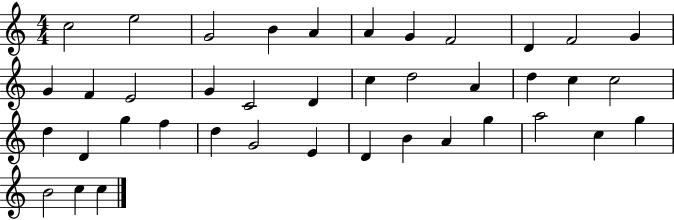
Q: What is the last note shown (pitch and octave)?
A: C5